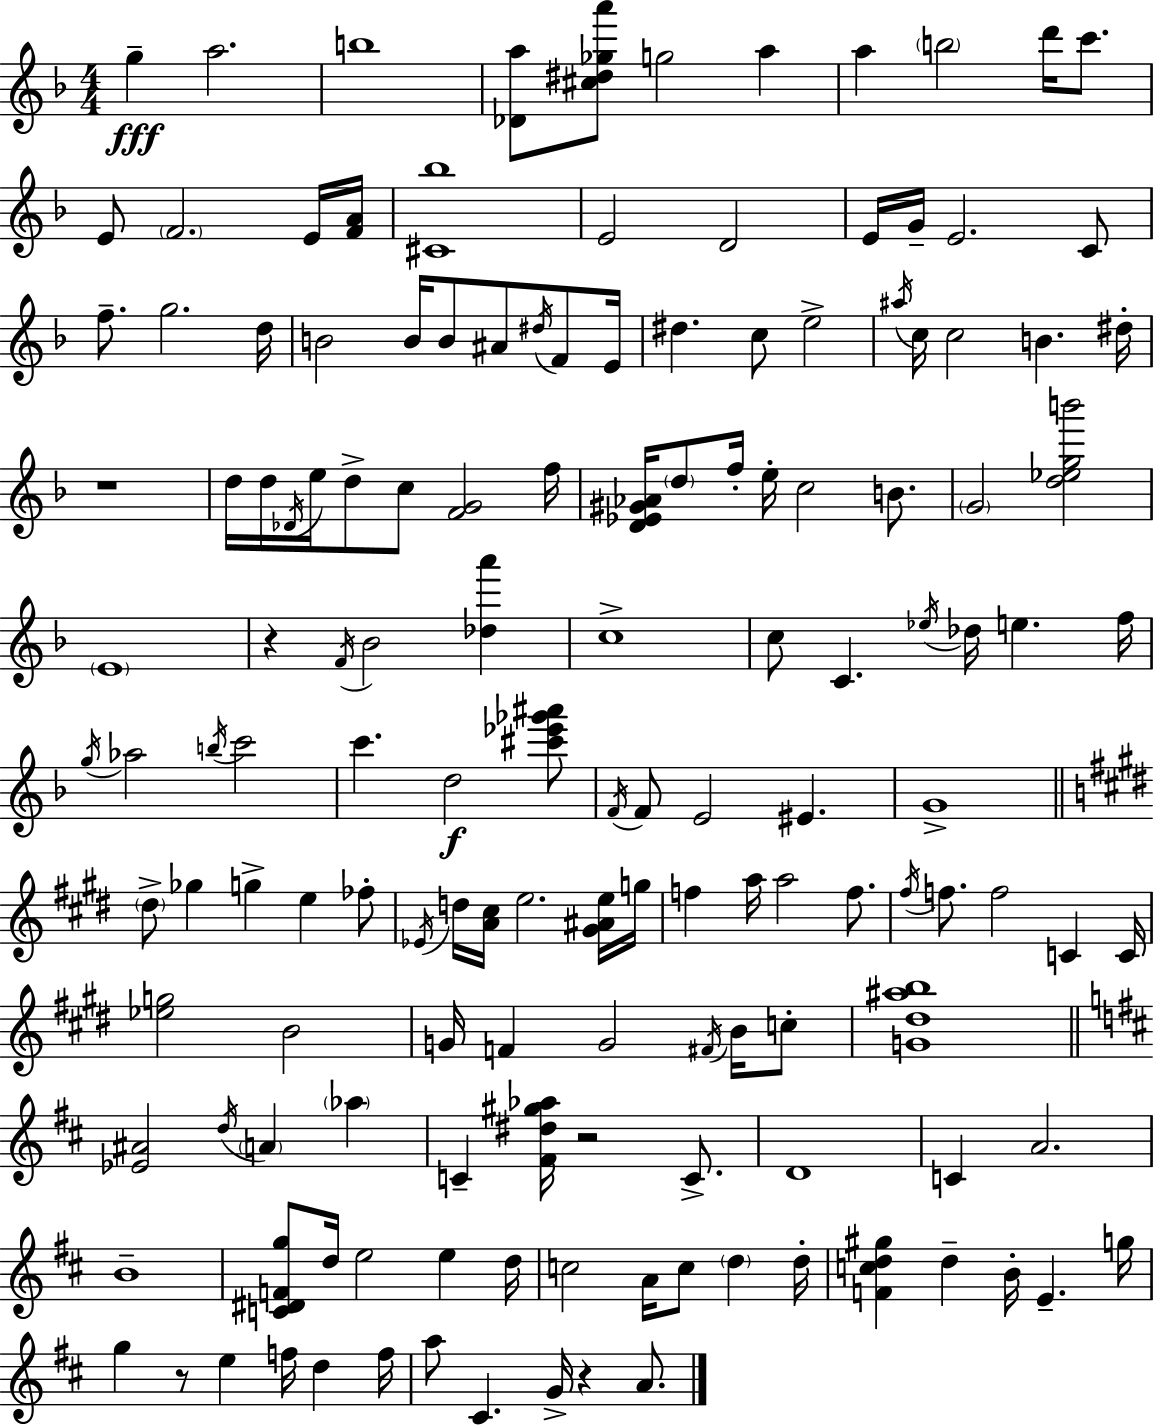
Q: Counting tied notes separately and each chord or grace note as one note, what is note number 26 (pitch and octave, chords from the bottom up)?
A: B4